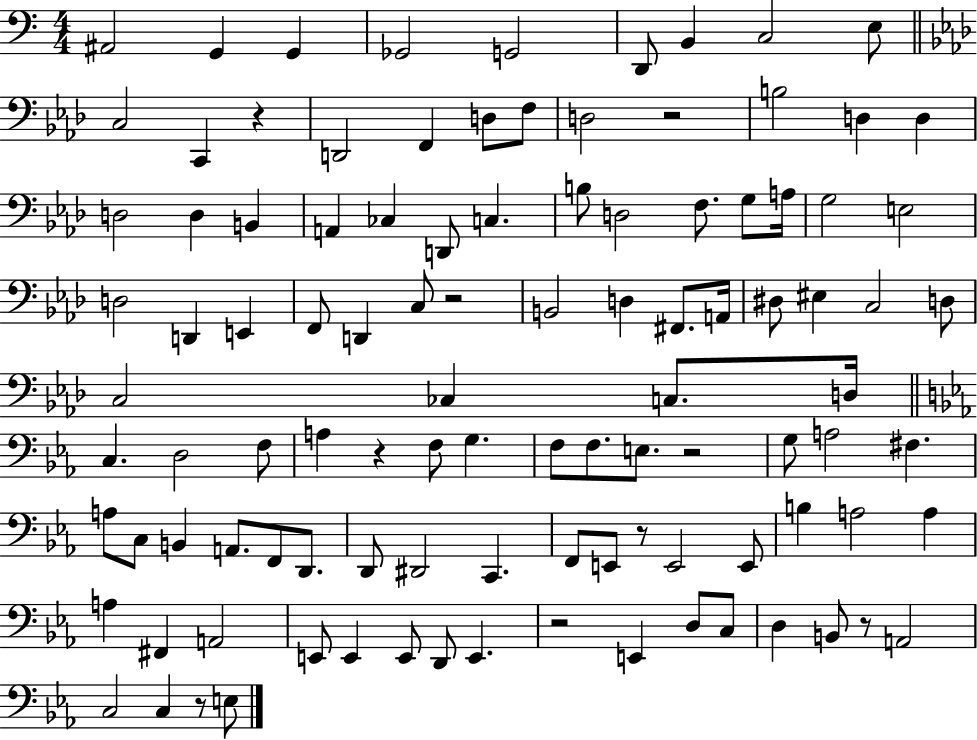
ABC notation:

X:1
T:
M:4/4
L:1/8
K:C clef=bass
^A,,4 G,,2 G,,2 | _G,,4 =G,,4 | D,, B,,2 C,4 E, ||
K:Fm clef=bass
C,4 C,,2 z2 | =D,,4 F,,2 =D, F, | =D,4 z4 | =B,4 =D,2 =D,2 |
=D,4 =D,2 =B,,2 | =A,,2 _C,2 =D,, =C,3 | =B, =D,4 F,3/2 G, =A,/2 | G,4 =E,4 |
=D,4 =D,,2 =E,,2 | F,, =D,,2 C, z4 | =B,,4 =D,2 ^F,,3/2 =A,,/2 | ^D, ^E,2 C,4 =D, |
C,4 _C,2 =C,3/2 =D,/2 ||
K:Cm clef=bass
C,3 D,4 F, | =A,2 z2 F, G,3 | F, F,3/2 =E,3/2 z4 | G, =A,4 ^F,3 |
=A, C, =B,,2 =A,,3/2 F,, D,,3/2 | D,, ^D,,4 C,,3 | F,, =E,, z =E,,4 =E,, | =B,2 =A,4 =A,2 |
=A,2 ^F,,2 =A,,4 | =E,, =E,,2 =E,, D,, =E,,3 | z4 =E,,2 D, C, | D,2 =B,, z =A,,4 |
C,4 C,2 z =E, |]